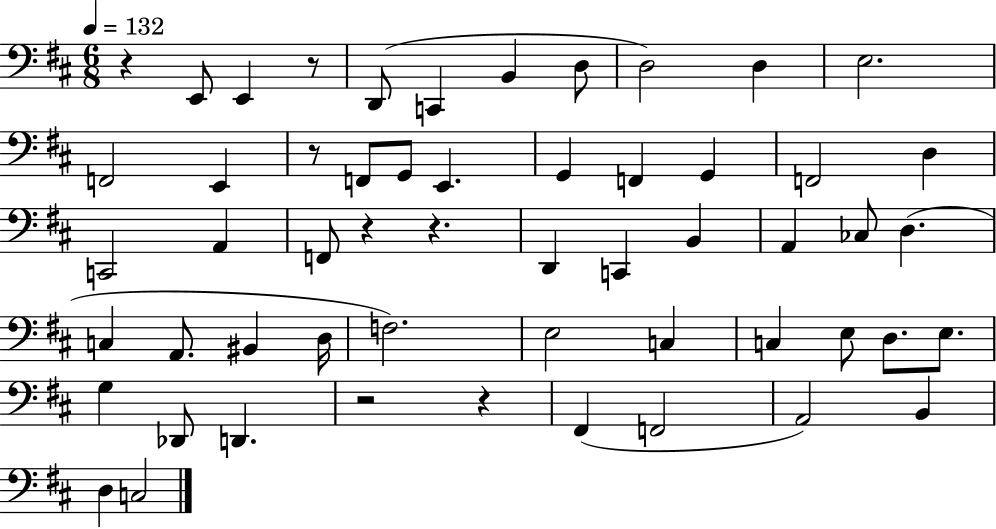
{
  \clef bass
  \numericTimeSignature
  \time 6/8
  \key d \major
  \tempo 4 = 132
  r4 e,8 e,4 r8 | d,8( c,4 b,4 d8 | d2) d4 | e2. | \break f,2 e,4 | r8 f,8 g,8 e,4. | g,4 f,4 g,4 | f,2 d4 | \break c,2 a,4 | f,8 r4 r4. | d,4 c,4 b,4 | a,4 ces8 d4.( | \break c4 a,8. bis,4 d16 | f2.) | e2 c4 | c4 e8 d8. e8. | \break g4 des,8 d,4. | r2 r4 | fis,4( f,2 | a,2) b,4 | \break d4 c2 | \bar "|."
}